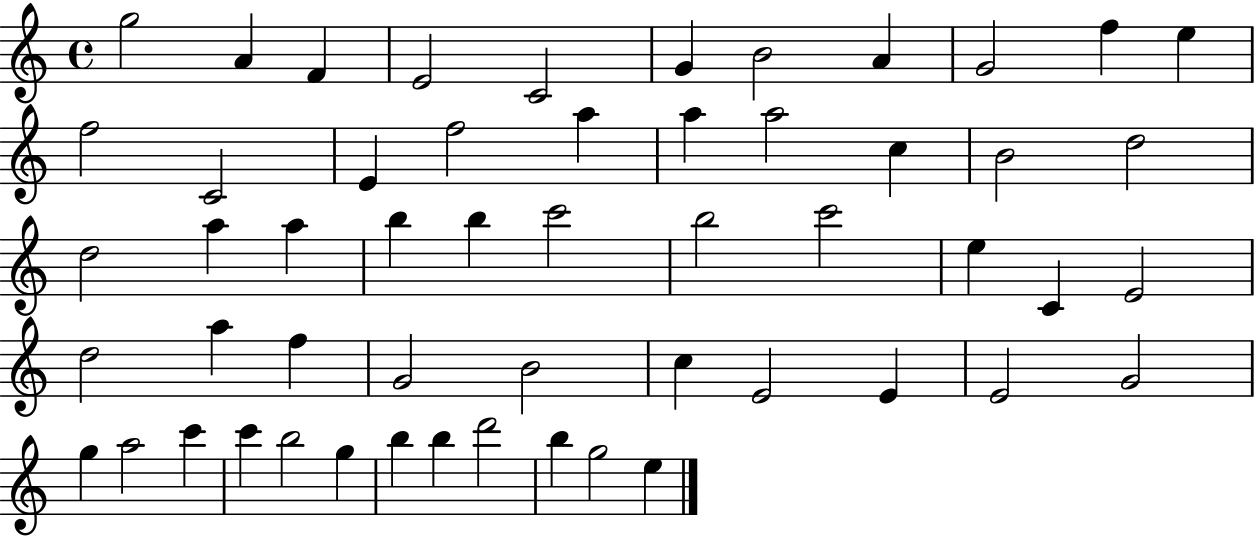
G5/h A4/q F4/q E4/h C4/h G4/q B4/h A4/q G4/h F5/q E5/q F5/h C4/h E4/q F5/h A5/q A5/q A5/h C5/q B4/h D5/h D5/h A5/q A5/q B5/q B5/q C6/h B5/h C6/h E5/q C4/q E4/h D5/h A5/q F5/q G4/h B4/h C5/q E4/h E4/q E4/h G4/h G5/q A5/h C6/q C6/q B5/h G5/q B5/q B5/q D6/h B5/q G5/h E5/q